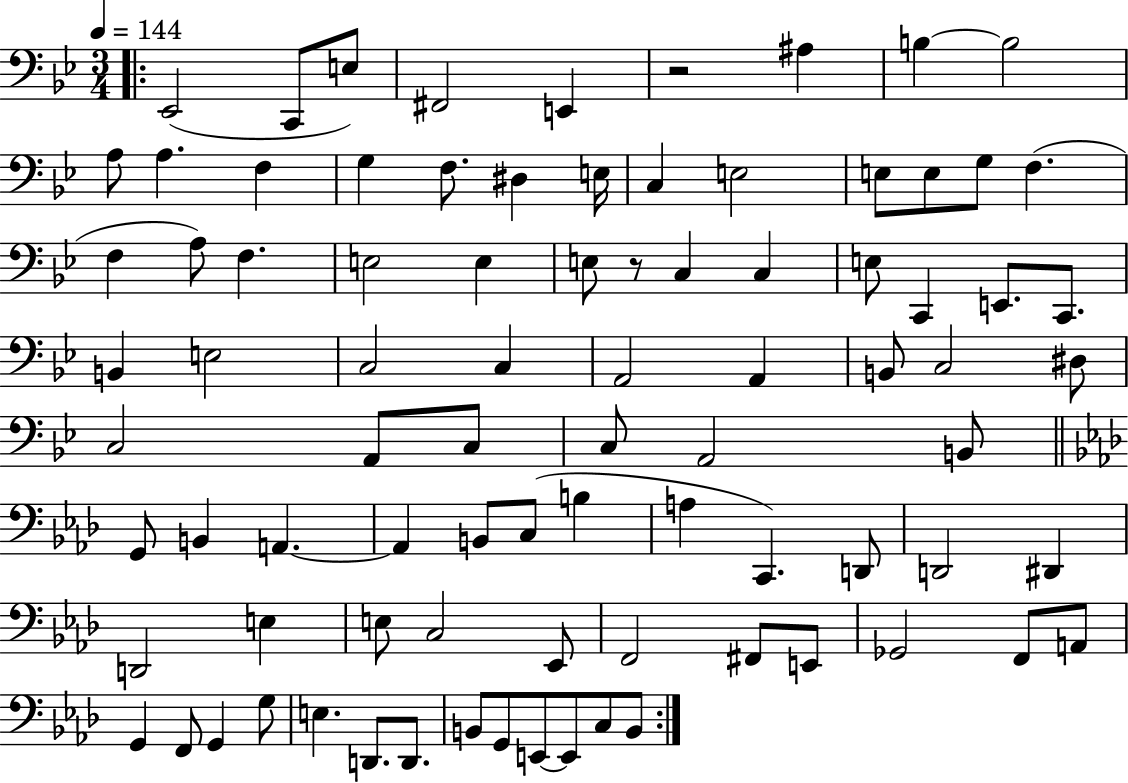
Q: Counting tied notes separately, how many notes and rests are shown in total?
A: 86